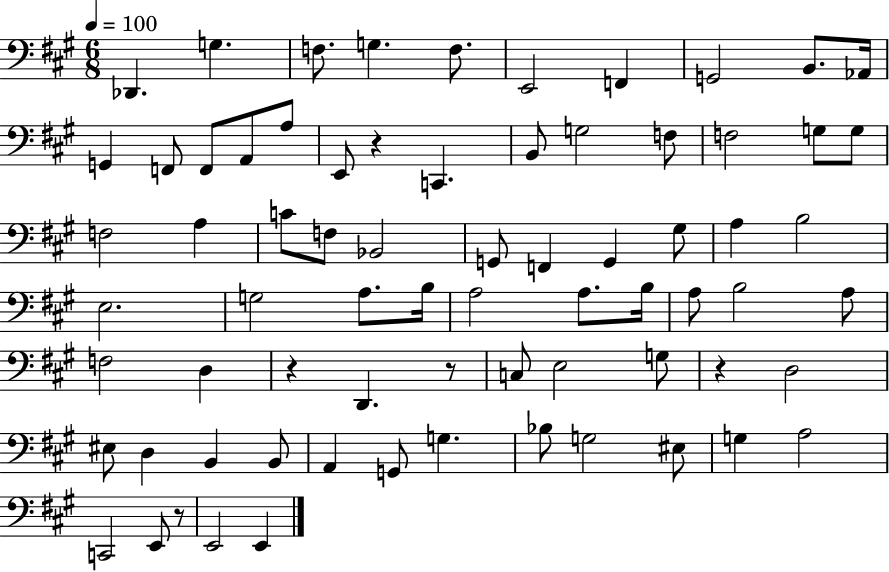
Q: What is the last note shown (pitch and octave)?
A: E2